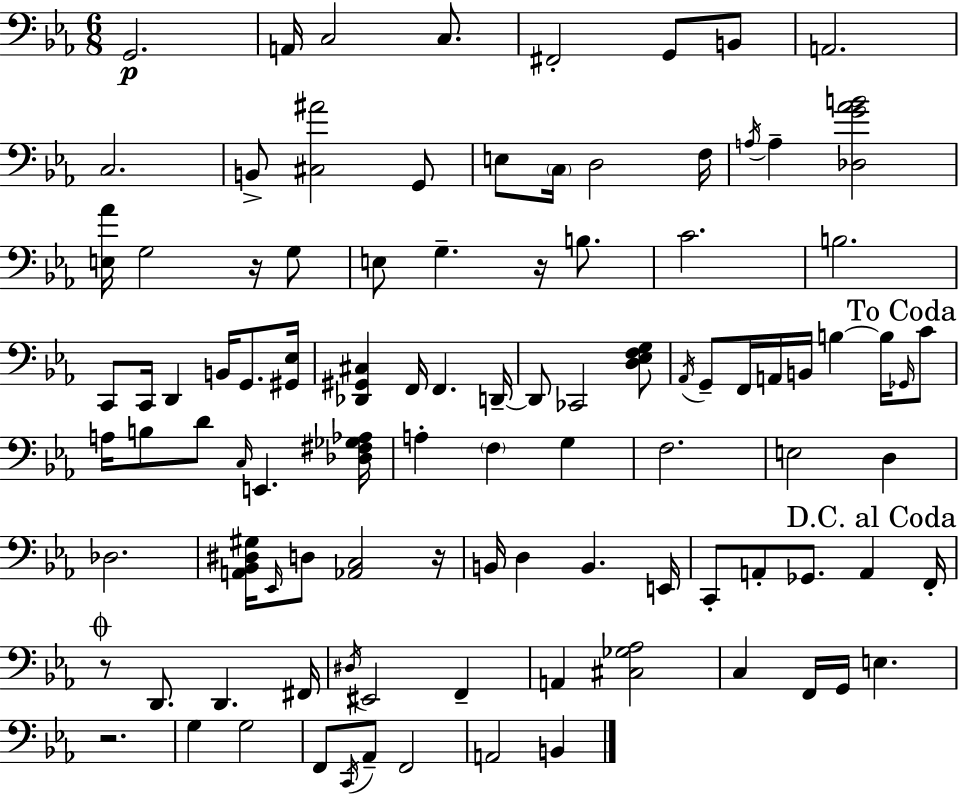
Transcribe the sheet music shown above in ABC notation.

X:1
T:
M:6/8
L:1/8
K:Eb clef=bass
!p!G,,6 | =A,,/2 C,4 C,3/2 | .^F,,4 G,, =B,, | =A,,6 |
C,6 | !accent!=B,, [^C,^A]4 G,, | =E, C,/2 D,4 F,/2 | {/=A,/2} !tenuto!=A,2 [_D,G_A=B]4 |
[=E,A]/2 G,4 z/2 G, | =E, !tenuto!G,3 z/2 =B,3/2 | C6 | =B,6 |
C,, C,,/2 D,,2 =B,,/2 G,,3/2 [^G,,E,]/2 | [_D,,^G,,^C,]2 F,,/2 F,,3 !tenuto!=D,,/2- | D,, _C,,4 [D,E,F,G,] | {/A,,/2} !tenuto!G,, F,,/2 =A,,/2 =B,,/2 =B,2- =B,/2 {_G,,/2} C "^To Coda"|
=A,/2 =B, D {C,/2} =E,,3 [_D,^F,_G,_A,]/2 | .=A,2 F,2 G,2 | F,6 | =E,4 D,2 |
_D,6 | [=A,,B,,^D,^G,]/2 {E,,/2} =D, [_A,,C,]4 z/2 | =B,,/2 D,2 =B,,3 =E,,/2 | .C,, .=A,, _G,,3/2 =A,,2 .F,,/2 "^D.C. al Coda"|
!coda!z D,,3/2 D,,3 ^F,,/2 | {/^D,/2} ^E,,4 !tenuto!F,,2 | =A,,2 [^C,_G,_A,]4 | C,2 F,,/2 G,,/2 =E,3 |
z6 | G,2 G,4 | F,, {/C,,/2} !tenuto!A,, F,,4 | =A,,4 =B,,2 |]